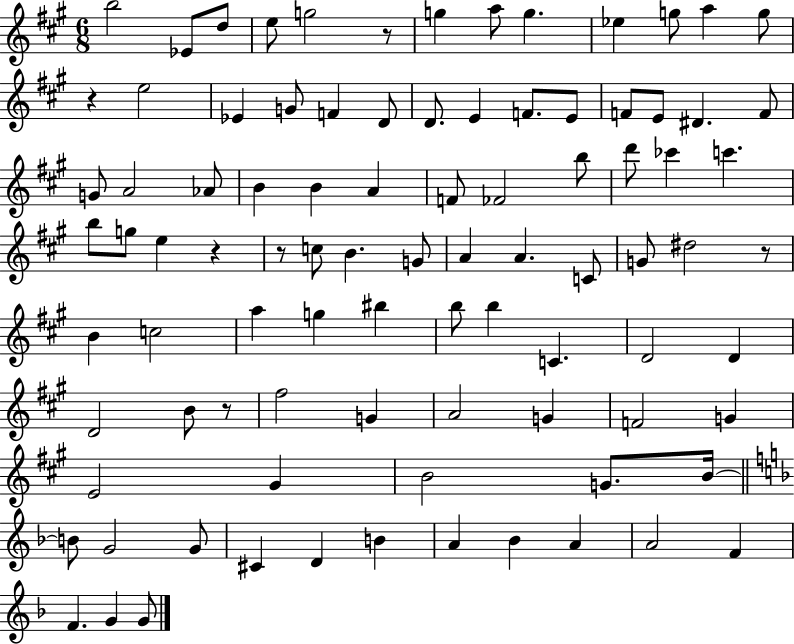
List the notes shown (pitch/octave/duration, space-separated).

B5/h Eb4/e D5/e E5/e G5/h R/e G5/q A5/e G5/q. Eb5/q G5/e A5/q G5/e R/q E5/h Eb4/q G4/e F4/q D4/e D4/e. E4/q F4/e. E4/e F4/e E4/e D#4/q. F4/e G4/e A4/h Ab4/e B4/q B4/q A4/q F4/e Fb4/h B5/e D6/e Cb6/q C6/q. B5/e G5/e E5/q R/q R/e C5/e B4/q. G4/e A4/q A4/q. C4/e G4/e D#5/h R/e B4/q C5/h A5/q G5/q B#5/q B5/e B5/q C4/q. D4/h D4/q D4/h B4/e R/e F#5/h G4/q A4/h G4/q F4/h G4/q E4/h G#4/q B4/h G4/e. B4/s B4/e G4/h G4/e C#4/q D4/q B4/q A4/q Bb4/q A4/q A4/h F4/q F4/q. G4/q G4/e